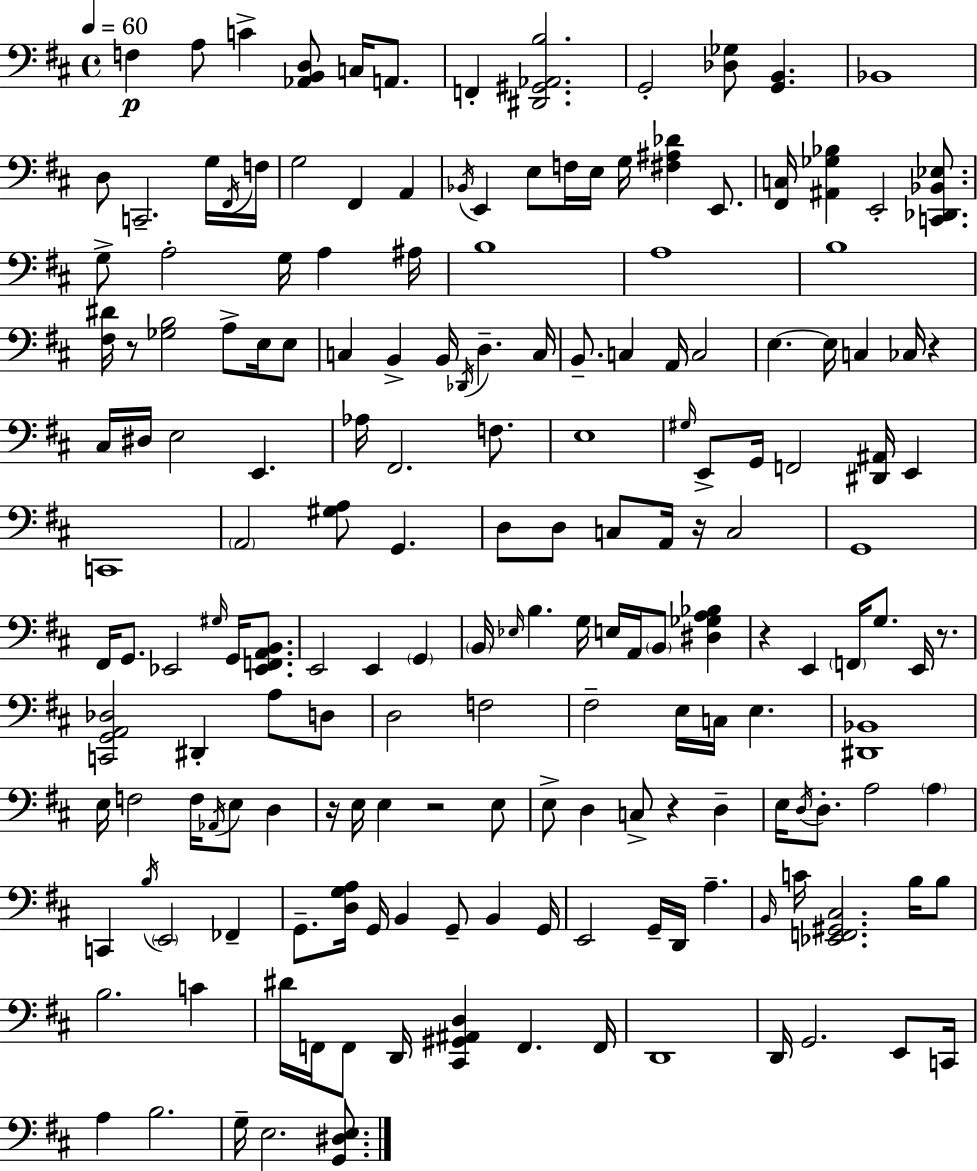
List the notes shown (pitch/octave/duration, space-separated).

F3/q A3/e C4/q [Ab2,B2,D3]/e C3/s A2/e. F2/q [D#2,G#2,Ab2,B3]/h. G2/h [Db3,Gb3]/e [G2,B2]/q. Bb2/w D3/e C2/h. G3/s {F#2/s} F3/s G3/h F#2/q A2/q {Bb2/s} E2/q E3/e F3/s E3/s G3/s [F#3,A#3,Db4]/q E2/e. [F#2,C3]/s [A#2,Gb3,Bb3]/q E2/h [C2,Db2,Bb2,Eb3]/e. G3/e A3/h G3/s A3/q A#3/s B3/w A3/w B3/w [F#3,D#4]/s R/e [Gb3,B3]/h A3/e E3/s E3/e C3/q B2/q B2/s {Db2/s} D3/q. C3/s B2/e. C3/q A2/s C3/h E3/q. E3/s C3/q Cb3/s R/q C#3/s D#3/s E3/h E2/q. Ab3/s F#2/h. F3/e. E3/w {G#3/s} E2/e G2/s F2/h [D#2,A#2]/s E2/q C2/w A2/h [G#3,A3]/e G2/q. D3/e D3/e C3/e A2/s R/s C3/h G2/w F#2/s G2/e. Eb2/h {G#3/s} G2/s [Eb2,F2,A2,B2]/e. E2/h E2/q G2/q B2/s {Eb3/s} B3/q. G3/s E3/s A2/s B2/e [D#3,Gb3,A3,Bb3]/q R/q E2/q F2/s G3/e. E2/s R/e. [C2,G2,A2,Db3]/h D#2/q A3/e D3/e D3/h F3/h F#3/h E3/s C3/s E3/q. [D#2,Bb2]/w E3/s F3/h F3/s {Ab2/s} E3/e D3/q R/s E3/s E3/q R/h E3/e E3/e D3/q C3/e R/q D3/q E3/s {D3/s} D3/e. A3/h A3/q C2/q {B3/s} E2/h Fb2/q G2/e. [D3,G3,A3]/s G2/s B2/q G2/e B2/q G2/s E2/h G2/s D2/s A3/q. {B2/s} C4/s [Eb2,F2,G#2,C#3]/h. B3/s B3/e B3/h. C4/q D#4/s F2/s F2/e D2/s [C#2,G#2,A#2,D3]/q F2/q. F2/s D2/w D2/s G2/h. E2/e C2/s A3/q B3/h. G3/s E3/h. [G2,D#3,E3]/e.